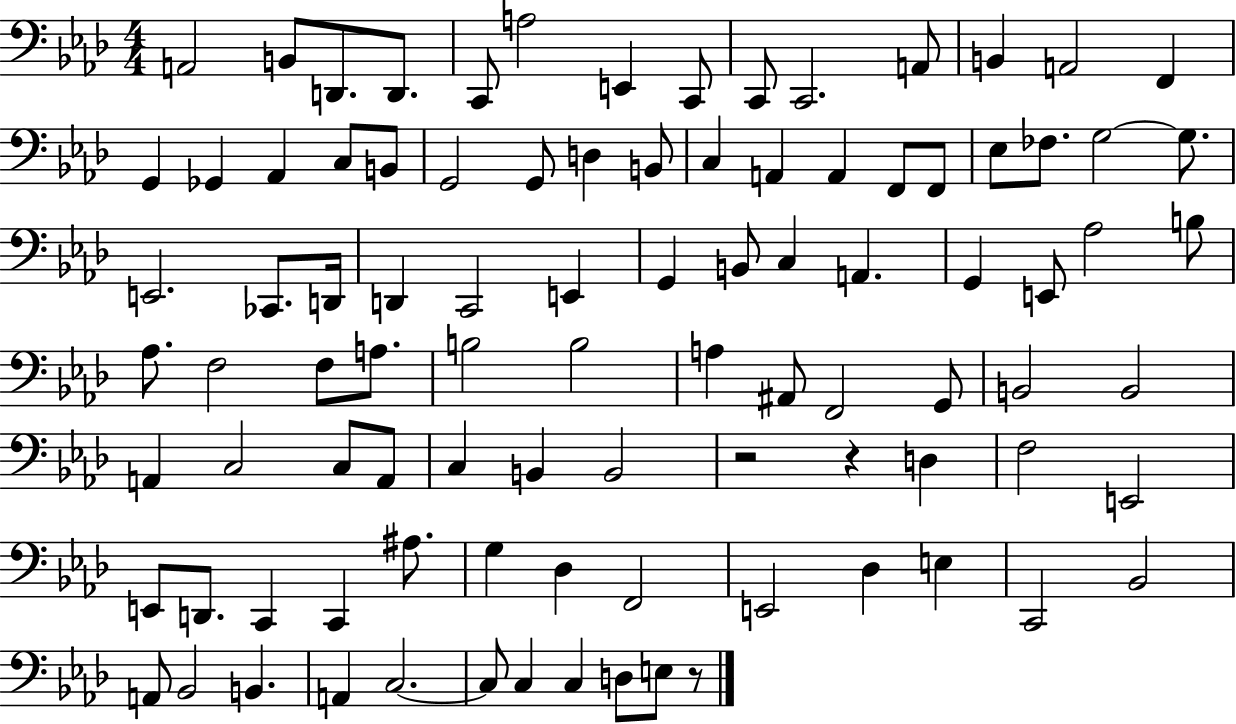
A2/h B2/e D2/e. D2/e. C2/e A3/h E2/q C2/e C2/e C2/h. A2/e B2/q A2/h F2/q G2/q Gb2/q Ab2/q C3/e B2/e G2/h G2/e D3/q B2/e C3/q A2/q A2/q F2/e F2/e Eb3/e Fb3/e. G3/h G3/e. E2/h. Cb2/e. D2/s D2/q C2/h E2/q G2/q B2/e C3/q A2/q. G2/q E2/e Ab3/h B3/e Ab3/e. F3/h F3/e A3/e. B3/h B3/h A3/q A#2/e F2/h G2/e B2/h B2/h A2/q C3/h C3/e A2/e C3/q B2/q B2/h R/h R/q D3/q F3/h E2/h E2/e D2/e. C2/q C2/q A#3/e. G3/q Db3/q F2/h E2/h Db3/q E3/q C2/h Bb2/h A2/e Bb2/h B2/q. A2/q C3/h. C3/e C3/q C3/q D3/e E3/e R/e